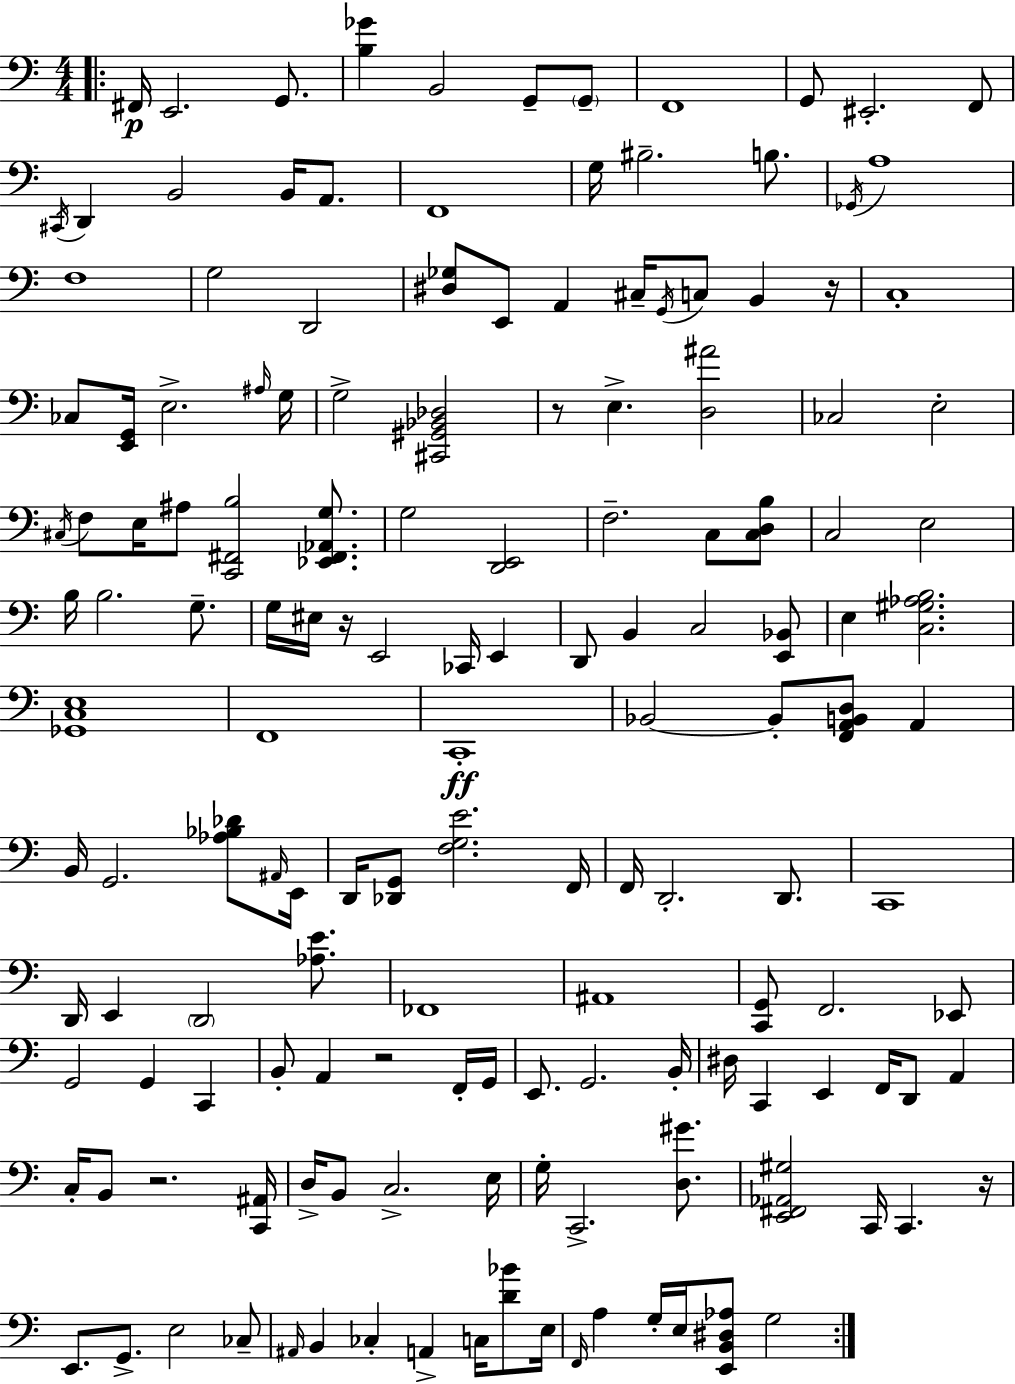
F#2/s E2/h. G2/e. [B3,Gb4]/q B2/h G2/e G2/e F2/w G2/e E#2/h. F2/e {C#2/s} D2/q B2/h B2/s A2/e. F2/w G3/s B#3/h. B3/e. {Gb2/s} A3/w F3/w G3/h D2/h [D#3,Gb3]/e E2/e A2/q C#3/s {G2/s} C3/e B2/q R/s C3/w Cb3/e [E2,G2]/s E3/h. {A#3/s} G3/s G3/h [C#2,G#2,Bb2,Db3]/h R/e E3/q. [D3,A#4]/h Cb3/h E3/h {C#3/s} F3/e E3/s A#3/e [C2,F#2,B3]/h [Eb2,F#2,Ab2,G3]/e. G3/h [D2,E2]/h F3/h. C3/e [C3,D3,B3]/e C3/h E3/h B3/s B3/h. G3/e. G3/s E#3/s R/s E2/h Cb2/s E2/q D2/e B2/q C3/h [E2,Bb2]/e E3/q [C3,G#3,Ab3,B3]/h. [Gb2,C3,E3]/w F2/w C2/w Bb2/h Bb2/e [F2,A2,B2,D3]/e A2/q B2/s G2/h. [Ab3,Bb3,Db4]/e {A#2/s} E2/s D2/s [Db2,G2]/e [F3,G3,E4]/h. F2/s F2/s D2/h. D2/e. C2/w D2/s E2/q D2/h [Ab3,E4]/e. Fb2/w A#2/w [C2,G2]/e F2/h. Eb2/e G2/h G2/q C2/q B2/e A2/q R/h F2/s G2/s E2/e. G2/h. B2/s D#3/s C2/q E2/q F2/s D2/e A2/q C3/s B2/e R/h. [C2,A#2]/s D3/s B2/e C3/h. E3/s G3/s C2/h. [D3,G#4]/e. [E2,F#2,Ab2,G#3]/h C2/s C2/q. R/s E2/e. G2/e. E3/h Cb3/e {A#2/s} B2/q Cb3/q A2/q C3/s [D4,Bb4]/e E3/s {F2/s} A3/q G3/s E3/s [E2,B2,D#3,Ab3]/e G3/h